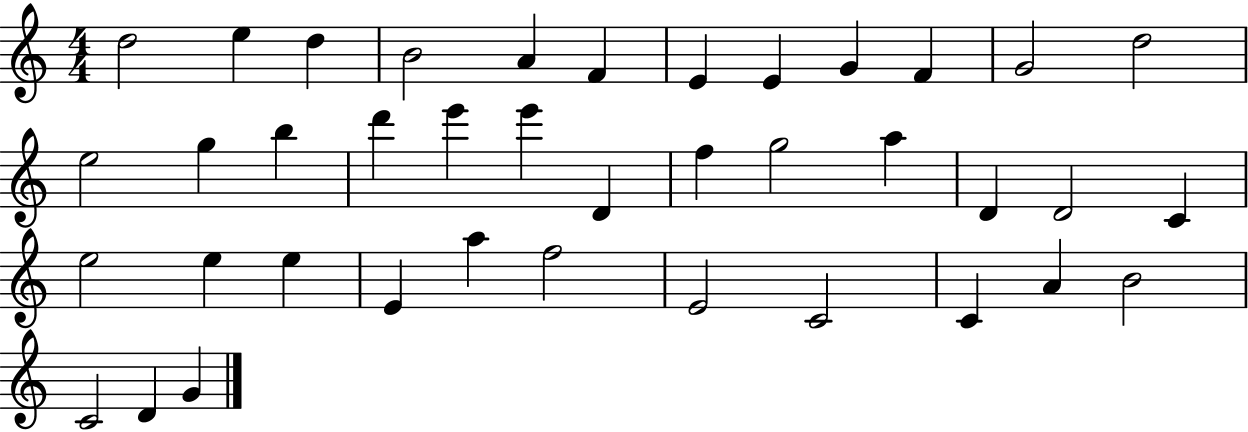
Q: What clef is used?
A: treble